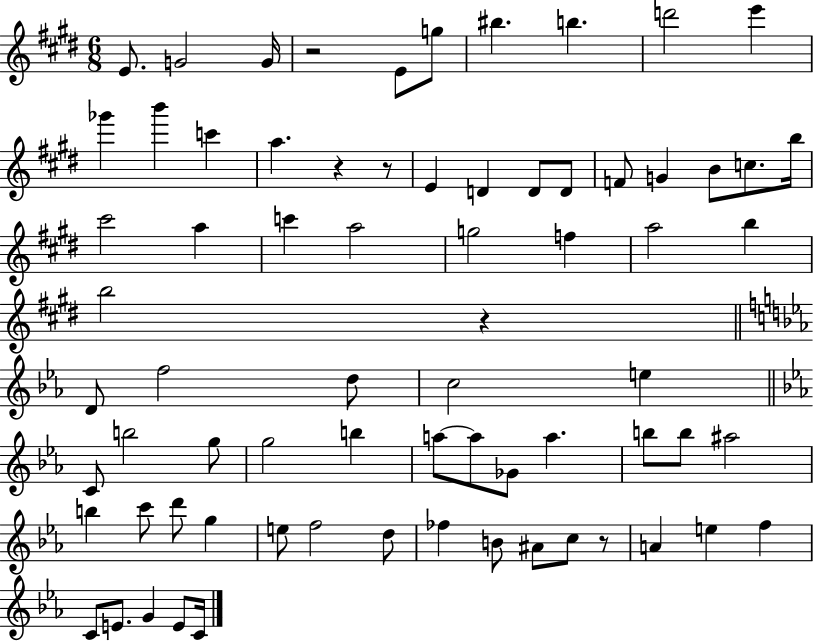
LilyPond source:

{
  \clef treble
  \numericTimeSignature
  \time 6/8
  \key e \major
  e'8. g'2 g'16 | r2 e'8 g''8 | bis''4. b''4. | d'''2 e'''4 | \break ges'''4 b'''4 c'''4 | a''4. r4 r8 | e'4 d'4 d'8 d'8 | f'8 g'4 b'8 c''8. b''16 | \break cis'''2 a''4 | c'''4 a''2 | g''2 f''4 | a''2 b''4 | \break b''2 r4 | \bar "||" \break \key ees \major d'8 f''2 d''8 | c''2 e''4 | \bar "||" \break \key ees \major c'8 b''2 g''8 | g''2 b''4 | a''8~ a''8 ges'8 a''4. | b''8 b''8 ais''2 | \break b''4 c'''8 d'''8 g''4 | e''8 f''2 d''8 | fes''4 b'8 ais'8 c''8 r8 | a'4 e''4 f''4 | \break c'8 e'8. g'4 e'8 c'16 | \bar "|."
}